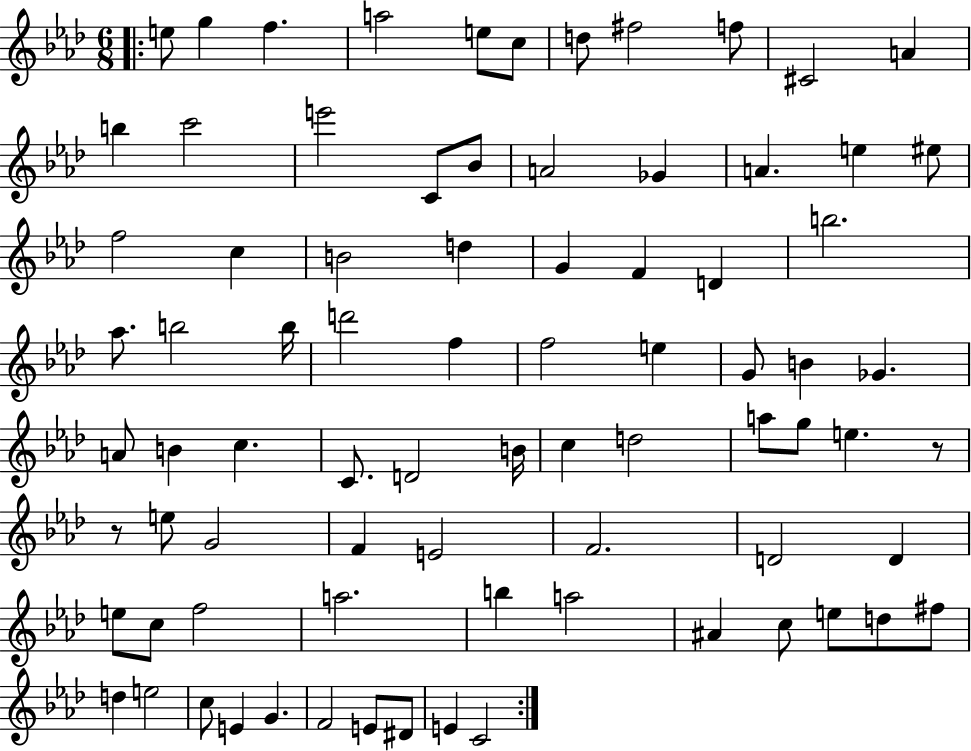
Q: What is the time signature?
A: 6/8